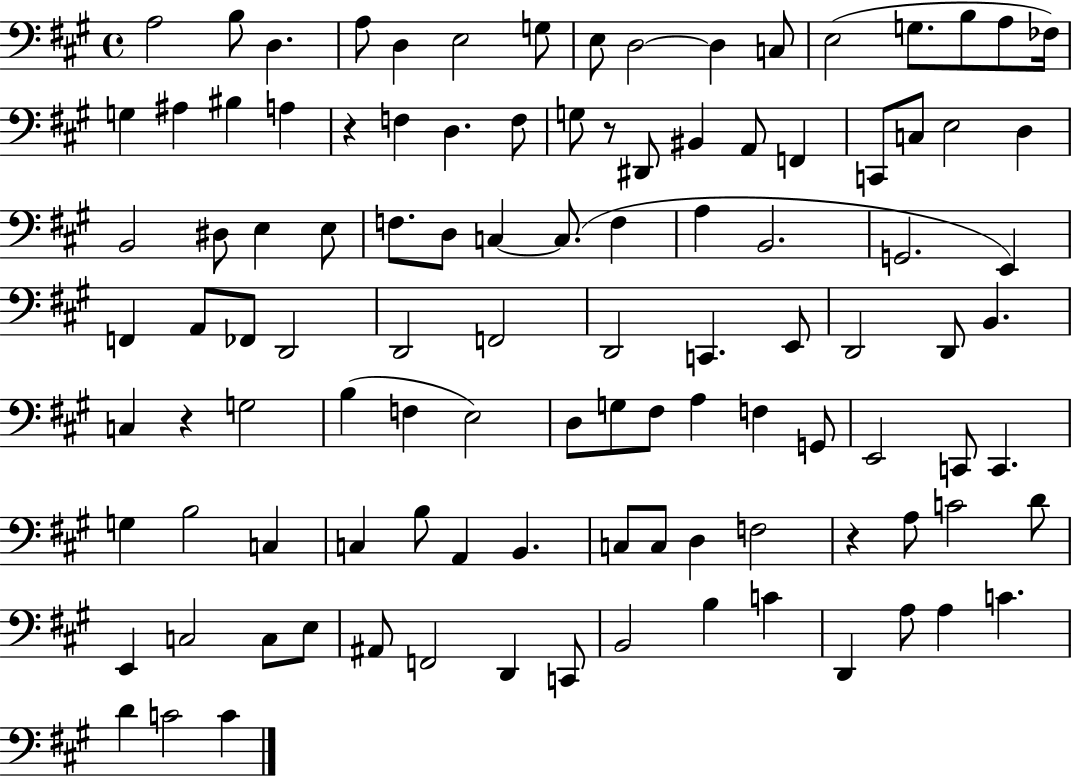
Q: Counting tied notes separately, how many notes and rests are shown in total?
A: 107